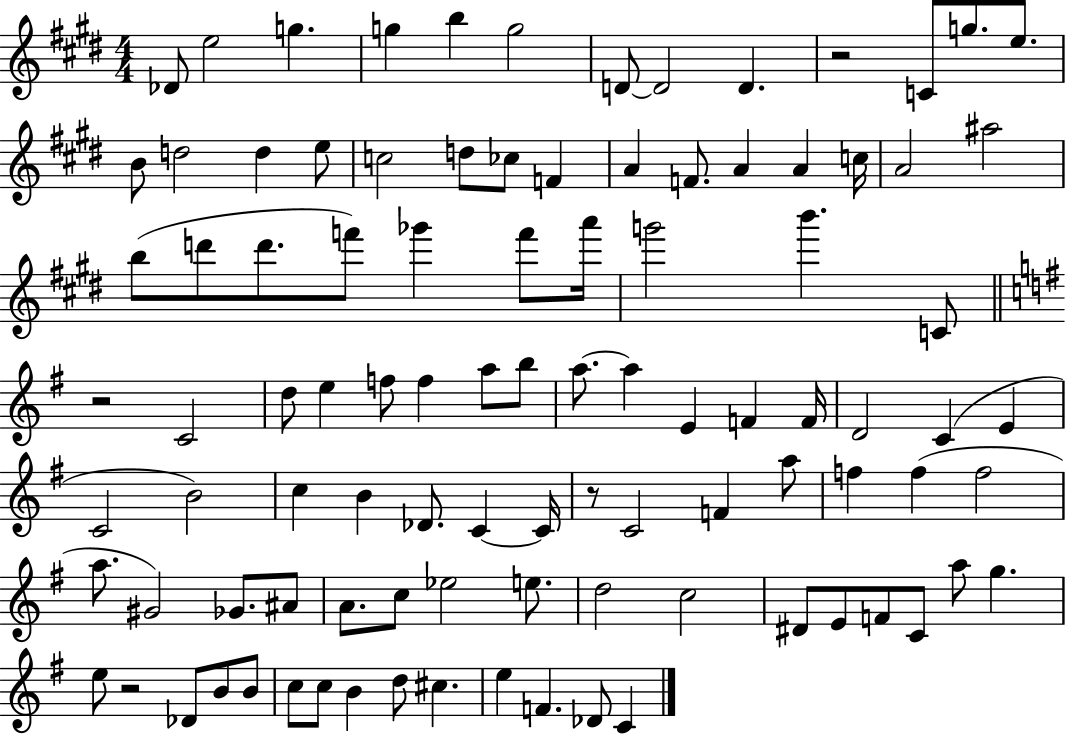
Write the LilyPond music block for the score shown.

{
  \clef treble
  \numericTimeSignature
  \time 4/4
  \key e \major
  des'8 e''2 g''4. | g''4 b''4 g''2 | d'8~ d'2 d'4. | r2 c'8 g''8. e''8. | \break b'8 d''2 d''4 e''8 | c''2 d''8 ces''8 f'4 | a'4 f'8. a'4 a'4 c''16 | a'2 ais''2 | \break b''8( d'''8 d'''8. f'''8) ges'''4 f'''8 a'''16 | g'''2 b'''4. c'8 | \bar "||" \break \key g \major r2 c'2 | d''8 e''4 f''8 f''4 a''8 b''8 | a''8.~ a''4 e'4 f'4 f'16 | d'2 c'4( e'4 | \break c'2 b'2) | c''4 b'4 des'8. c'4~ c'16 | r8 c'2 f'4 a''8 | f''4 f''4( f''2 | \break a''8. gis'2) ges'8. ais'8 | a'8. c''8 ees''2 e''8. | d''2 c''2 | dis'8 e'8 f'8 c'8 a''8 g''4. | \break e''8 r2 des'8 b'8 b'8 | c''8 c''8 b'4 d''8 cis''4. | e''4 f'4. des'8 c'4 | \bar "|."
}